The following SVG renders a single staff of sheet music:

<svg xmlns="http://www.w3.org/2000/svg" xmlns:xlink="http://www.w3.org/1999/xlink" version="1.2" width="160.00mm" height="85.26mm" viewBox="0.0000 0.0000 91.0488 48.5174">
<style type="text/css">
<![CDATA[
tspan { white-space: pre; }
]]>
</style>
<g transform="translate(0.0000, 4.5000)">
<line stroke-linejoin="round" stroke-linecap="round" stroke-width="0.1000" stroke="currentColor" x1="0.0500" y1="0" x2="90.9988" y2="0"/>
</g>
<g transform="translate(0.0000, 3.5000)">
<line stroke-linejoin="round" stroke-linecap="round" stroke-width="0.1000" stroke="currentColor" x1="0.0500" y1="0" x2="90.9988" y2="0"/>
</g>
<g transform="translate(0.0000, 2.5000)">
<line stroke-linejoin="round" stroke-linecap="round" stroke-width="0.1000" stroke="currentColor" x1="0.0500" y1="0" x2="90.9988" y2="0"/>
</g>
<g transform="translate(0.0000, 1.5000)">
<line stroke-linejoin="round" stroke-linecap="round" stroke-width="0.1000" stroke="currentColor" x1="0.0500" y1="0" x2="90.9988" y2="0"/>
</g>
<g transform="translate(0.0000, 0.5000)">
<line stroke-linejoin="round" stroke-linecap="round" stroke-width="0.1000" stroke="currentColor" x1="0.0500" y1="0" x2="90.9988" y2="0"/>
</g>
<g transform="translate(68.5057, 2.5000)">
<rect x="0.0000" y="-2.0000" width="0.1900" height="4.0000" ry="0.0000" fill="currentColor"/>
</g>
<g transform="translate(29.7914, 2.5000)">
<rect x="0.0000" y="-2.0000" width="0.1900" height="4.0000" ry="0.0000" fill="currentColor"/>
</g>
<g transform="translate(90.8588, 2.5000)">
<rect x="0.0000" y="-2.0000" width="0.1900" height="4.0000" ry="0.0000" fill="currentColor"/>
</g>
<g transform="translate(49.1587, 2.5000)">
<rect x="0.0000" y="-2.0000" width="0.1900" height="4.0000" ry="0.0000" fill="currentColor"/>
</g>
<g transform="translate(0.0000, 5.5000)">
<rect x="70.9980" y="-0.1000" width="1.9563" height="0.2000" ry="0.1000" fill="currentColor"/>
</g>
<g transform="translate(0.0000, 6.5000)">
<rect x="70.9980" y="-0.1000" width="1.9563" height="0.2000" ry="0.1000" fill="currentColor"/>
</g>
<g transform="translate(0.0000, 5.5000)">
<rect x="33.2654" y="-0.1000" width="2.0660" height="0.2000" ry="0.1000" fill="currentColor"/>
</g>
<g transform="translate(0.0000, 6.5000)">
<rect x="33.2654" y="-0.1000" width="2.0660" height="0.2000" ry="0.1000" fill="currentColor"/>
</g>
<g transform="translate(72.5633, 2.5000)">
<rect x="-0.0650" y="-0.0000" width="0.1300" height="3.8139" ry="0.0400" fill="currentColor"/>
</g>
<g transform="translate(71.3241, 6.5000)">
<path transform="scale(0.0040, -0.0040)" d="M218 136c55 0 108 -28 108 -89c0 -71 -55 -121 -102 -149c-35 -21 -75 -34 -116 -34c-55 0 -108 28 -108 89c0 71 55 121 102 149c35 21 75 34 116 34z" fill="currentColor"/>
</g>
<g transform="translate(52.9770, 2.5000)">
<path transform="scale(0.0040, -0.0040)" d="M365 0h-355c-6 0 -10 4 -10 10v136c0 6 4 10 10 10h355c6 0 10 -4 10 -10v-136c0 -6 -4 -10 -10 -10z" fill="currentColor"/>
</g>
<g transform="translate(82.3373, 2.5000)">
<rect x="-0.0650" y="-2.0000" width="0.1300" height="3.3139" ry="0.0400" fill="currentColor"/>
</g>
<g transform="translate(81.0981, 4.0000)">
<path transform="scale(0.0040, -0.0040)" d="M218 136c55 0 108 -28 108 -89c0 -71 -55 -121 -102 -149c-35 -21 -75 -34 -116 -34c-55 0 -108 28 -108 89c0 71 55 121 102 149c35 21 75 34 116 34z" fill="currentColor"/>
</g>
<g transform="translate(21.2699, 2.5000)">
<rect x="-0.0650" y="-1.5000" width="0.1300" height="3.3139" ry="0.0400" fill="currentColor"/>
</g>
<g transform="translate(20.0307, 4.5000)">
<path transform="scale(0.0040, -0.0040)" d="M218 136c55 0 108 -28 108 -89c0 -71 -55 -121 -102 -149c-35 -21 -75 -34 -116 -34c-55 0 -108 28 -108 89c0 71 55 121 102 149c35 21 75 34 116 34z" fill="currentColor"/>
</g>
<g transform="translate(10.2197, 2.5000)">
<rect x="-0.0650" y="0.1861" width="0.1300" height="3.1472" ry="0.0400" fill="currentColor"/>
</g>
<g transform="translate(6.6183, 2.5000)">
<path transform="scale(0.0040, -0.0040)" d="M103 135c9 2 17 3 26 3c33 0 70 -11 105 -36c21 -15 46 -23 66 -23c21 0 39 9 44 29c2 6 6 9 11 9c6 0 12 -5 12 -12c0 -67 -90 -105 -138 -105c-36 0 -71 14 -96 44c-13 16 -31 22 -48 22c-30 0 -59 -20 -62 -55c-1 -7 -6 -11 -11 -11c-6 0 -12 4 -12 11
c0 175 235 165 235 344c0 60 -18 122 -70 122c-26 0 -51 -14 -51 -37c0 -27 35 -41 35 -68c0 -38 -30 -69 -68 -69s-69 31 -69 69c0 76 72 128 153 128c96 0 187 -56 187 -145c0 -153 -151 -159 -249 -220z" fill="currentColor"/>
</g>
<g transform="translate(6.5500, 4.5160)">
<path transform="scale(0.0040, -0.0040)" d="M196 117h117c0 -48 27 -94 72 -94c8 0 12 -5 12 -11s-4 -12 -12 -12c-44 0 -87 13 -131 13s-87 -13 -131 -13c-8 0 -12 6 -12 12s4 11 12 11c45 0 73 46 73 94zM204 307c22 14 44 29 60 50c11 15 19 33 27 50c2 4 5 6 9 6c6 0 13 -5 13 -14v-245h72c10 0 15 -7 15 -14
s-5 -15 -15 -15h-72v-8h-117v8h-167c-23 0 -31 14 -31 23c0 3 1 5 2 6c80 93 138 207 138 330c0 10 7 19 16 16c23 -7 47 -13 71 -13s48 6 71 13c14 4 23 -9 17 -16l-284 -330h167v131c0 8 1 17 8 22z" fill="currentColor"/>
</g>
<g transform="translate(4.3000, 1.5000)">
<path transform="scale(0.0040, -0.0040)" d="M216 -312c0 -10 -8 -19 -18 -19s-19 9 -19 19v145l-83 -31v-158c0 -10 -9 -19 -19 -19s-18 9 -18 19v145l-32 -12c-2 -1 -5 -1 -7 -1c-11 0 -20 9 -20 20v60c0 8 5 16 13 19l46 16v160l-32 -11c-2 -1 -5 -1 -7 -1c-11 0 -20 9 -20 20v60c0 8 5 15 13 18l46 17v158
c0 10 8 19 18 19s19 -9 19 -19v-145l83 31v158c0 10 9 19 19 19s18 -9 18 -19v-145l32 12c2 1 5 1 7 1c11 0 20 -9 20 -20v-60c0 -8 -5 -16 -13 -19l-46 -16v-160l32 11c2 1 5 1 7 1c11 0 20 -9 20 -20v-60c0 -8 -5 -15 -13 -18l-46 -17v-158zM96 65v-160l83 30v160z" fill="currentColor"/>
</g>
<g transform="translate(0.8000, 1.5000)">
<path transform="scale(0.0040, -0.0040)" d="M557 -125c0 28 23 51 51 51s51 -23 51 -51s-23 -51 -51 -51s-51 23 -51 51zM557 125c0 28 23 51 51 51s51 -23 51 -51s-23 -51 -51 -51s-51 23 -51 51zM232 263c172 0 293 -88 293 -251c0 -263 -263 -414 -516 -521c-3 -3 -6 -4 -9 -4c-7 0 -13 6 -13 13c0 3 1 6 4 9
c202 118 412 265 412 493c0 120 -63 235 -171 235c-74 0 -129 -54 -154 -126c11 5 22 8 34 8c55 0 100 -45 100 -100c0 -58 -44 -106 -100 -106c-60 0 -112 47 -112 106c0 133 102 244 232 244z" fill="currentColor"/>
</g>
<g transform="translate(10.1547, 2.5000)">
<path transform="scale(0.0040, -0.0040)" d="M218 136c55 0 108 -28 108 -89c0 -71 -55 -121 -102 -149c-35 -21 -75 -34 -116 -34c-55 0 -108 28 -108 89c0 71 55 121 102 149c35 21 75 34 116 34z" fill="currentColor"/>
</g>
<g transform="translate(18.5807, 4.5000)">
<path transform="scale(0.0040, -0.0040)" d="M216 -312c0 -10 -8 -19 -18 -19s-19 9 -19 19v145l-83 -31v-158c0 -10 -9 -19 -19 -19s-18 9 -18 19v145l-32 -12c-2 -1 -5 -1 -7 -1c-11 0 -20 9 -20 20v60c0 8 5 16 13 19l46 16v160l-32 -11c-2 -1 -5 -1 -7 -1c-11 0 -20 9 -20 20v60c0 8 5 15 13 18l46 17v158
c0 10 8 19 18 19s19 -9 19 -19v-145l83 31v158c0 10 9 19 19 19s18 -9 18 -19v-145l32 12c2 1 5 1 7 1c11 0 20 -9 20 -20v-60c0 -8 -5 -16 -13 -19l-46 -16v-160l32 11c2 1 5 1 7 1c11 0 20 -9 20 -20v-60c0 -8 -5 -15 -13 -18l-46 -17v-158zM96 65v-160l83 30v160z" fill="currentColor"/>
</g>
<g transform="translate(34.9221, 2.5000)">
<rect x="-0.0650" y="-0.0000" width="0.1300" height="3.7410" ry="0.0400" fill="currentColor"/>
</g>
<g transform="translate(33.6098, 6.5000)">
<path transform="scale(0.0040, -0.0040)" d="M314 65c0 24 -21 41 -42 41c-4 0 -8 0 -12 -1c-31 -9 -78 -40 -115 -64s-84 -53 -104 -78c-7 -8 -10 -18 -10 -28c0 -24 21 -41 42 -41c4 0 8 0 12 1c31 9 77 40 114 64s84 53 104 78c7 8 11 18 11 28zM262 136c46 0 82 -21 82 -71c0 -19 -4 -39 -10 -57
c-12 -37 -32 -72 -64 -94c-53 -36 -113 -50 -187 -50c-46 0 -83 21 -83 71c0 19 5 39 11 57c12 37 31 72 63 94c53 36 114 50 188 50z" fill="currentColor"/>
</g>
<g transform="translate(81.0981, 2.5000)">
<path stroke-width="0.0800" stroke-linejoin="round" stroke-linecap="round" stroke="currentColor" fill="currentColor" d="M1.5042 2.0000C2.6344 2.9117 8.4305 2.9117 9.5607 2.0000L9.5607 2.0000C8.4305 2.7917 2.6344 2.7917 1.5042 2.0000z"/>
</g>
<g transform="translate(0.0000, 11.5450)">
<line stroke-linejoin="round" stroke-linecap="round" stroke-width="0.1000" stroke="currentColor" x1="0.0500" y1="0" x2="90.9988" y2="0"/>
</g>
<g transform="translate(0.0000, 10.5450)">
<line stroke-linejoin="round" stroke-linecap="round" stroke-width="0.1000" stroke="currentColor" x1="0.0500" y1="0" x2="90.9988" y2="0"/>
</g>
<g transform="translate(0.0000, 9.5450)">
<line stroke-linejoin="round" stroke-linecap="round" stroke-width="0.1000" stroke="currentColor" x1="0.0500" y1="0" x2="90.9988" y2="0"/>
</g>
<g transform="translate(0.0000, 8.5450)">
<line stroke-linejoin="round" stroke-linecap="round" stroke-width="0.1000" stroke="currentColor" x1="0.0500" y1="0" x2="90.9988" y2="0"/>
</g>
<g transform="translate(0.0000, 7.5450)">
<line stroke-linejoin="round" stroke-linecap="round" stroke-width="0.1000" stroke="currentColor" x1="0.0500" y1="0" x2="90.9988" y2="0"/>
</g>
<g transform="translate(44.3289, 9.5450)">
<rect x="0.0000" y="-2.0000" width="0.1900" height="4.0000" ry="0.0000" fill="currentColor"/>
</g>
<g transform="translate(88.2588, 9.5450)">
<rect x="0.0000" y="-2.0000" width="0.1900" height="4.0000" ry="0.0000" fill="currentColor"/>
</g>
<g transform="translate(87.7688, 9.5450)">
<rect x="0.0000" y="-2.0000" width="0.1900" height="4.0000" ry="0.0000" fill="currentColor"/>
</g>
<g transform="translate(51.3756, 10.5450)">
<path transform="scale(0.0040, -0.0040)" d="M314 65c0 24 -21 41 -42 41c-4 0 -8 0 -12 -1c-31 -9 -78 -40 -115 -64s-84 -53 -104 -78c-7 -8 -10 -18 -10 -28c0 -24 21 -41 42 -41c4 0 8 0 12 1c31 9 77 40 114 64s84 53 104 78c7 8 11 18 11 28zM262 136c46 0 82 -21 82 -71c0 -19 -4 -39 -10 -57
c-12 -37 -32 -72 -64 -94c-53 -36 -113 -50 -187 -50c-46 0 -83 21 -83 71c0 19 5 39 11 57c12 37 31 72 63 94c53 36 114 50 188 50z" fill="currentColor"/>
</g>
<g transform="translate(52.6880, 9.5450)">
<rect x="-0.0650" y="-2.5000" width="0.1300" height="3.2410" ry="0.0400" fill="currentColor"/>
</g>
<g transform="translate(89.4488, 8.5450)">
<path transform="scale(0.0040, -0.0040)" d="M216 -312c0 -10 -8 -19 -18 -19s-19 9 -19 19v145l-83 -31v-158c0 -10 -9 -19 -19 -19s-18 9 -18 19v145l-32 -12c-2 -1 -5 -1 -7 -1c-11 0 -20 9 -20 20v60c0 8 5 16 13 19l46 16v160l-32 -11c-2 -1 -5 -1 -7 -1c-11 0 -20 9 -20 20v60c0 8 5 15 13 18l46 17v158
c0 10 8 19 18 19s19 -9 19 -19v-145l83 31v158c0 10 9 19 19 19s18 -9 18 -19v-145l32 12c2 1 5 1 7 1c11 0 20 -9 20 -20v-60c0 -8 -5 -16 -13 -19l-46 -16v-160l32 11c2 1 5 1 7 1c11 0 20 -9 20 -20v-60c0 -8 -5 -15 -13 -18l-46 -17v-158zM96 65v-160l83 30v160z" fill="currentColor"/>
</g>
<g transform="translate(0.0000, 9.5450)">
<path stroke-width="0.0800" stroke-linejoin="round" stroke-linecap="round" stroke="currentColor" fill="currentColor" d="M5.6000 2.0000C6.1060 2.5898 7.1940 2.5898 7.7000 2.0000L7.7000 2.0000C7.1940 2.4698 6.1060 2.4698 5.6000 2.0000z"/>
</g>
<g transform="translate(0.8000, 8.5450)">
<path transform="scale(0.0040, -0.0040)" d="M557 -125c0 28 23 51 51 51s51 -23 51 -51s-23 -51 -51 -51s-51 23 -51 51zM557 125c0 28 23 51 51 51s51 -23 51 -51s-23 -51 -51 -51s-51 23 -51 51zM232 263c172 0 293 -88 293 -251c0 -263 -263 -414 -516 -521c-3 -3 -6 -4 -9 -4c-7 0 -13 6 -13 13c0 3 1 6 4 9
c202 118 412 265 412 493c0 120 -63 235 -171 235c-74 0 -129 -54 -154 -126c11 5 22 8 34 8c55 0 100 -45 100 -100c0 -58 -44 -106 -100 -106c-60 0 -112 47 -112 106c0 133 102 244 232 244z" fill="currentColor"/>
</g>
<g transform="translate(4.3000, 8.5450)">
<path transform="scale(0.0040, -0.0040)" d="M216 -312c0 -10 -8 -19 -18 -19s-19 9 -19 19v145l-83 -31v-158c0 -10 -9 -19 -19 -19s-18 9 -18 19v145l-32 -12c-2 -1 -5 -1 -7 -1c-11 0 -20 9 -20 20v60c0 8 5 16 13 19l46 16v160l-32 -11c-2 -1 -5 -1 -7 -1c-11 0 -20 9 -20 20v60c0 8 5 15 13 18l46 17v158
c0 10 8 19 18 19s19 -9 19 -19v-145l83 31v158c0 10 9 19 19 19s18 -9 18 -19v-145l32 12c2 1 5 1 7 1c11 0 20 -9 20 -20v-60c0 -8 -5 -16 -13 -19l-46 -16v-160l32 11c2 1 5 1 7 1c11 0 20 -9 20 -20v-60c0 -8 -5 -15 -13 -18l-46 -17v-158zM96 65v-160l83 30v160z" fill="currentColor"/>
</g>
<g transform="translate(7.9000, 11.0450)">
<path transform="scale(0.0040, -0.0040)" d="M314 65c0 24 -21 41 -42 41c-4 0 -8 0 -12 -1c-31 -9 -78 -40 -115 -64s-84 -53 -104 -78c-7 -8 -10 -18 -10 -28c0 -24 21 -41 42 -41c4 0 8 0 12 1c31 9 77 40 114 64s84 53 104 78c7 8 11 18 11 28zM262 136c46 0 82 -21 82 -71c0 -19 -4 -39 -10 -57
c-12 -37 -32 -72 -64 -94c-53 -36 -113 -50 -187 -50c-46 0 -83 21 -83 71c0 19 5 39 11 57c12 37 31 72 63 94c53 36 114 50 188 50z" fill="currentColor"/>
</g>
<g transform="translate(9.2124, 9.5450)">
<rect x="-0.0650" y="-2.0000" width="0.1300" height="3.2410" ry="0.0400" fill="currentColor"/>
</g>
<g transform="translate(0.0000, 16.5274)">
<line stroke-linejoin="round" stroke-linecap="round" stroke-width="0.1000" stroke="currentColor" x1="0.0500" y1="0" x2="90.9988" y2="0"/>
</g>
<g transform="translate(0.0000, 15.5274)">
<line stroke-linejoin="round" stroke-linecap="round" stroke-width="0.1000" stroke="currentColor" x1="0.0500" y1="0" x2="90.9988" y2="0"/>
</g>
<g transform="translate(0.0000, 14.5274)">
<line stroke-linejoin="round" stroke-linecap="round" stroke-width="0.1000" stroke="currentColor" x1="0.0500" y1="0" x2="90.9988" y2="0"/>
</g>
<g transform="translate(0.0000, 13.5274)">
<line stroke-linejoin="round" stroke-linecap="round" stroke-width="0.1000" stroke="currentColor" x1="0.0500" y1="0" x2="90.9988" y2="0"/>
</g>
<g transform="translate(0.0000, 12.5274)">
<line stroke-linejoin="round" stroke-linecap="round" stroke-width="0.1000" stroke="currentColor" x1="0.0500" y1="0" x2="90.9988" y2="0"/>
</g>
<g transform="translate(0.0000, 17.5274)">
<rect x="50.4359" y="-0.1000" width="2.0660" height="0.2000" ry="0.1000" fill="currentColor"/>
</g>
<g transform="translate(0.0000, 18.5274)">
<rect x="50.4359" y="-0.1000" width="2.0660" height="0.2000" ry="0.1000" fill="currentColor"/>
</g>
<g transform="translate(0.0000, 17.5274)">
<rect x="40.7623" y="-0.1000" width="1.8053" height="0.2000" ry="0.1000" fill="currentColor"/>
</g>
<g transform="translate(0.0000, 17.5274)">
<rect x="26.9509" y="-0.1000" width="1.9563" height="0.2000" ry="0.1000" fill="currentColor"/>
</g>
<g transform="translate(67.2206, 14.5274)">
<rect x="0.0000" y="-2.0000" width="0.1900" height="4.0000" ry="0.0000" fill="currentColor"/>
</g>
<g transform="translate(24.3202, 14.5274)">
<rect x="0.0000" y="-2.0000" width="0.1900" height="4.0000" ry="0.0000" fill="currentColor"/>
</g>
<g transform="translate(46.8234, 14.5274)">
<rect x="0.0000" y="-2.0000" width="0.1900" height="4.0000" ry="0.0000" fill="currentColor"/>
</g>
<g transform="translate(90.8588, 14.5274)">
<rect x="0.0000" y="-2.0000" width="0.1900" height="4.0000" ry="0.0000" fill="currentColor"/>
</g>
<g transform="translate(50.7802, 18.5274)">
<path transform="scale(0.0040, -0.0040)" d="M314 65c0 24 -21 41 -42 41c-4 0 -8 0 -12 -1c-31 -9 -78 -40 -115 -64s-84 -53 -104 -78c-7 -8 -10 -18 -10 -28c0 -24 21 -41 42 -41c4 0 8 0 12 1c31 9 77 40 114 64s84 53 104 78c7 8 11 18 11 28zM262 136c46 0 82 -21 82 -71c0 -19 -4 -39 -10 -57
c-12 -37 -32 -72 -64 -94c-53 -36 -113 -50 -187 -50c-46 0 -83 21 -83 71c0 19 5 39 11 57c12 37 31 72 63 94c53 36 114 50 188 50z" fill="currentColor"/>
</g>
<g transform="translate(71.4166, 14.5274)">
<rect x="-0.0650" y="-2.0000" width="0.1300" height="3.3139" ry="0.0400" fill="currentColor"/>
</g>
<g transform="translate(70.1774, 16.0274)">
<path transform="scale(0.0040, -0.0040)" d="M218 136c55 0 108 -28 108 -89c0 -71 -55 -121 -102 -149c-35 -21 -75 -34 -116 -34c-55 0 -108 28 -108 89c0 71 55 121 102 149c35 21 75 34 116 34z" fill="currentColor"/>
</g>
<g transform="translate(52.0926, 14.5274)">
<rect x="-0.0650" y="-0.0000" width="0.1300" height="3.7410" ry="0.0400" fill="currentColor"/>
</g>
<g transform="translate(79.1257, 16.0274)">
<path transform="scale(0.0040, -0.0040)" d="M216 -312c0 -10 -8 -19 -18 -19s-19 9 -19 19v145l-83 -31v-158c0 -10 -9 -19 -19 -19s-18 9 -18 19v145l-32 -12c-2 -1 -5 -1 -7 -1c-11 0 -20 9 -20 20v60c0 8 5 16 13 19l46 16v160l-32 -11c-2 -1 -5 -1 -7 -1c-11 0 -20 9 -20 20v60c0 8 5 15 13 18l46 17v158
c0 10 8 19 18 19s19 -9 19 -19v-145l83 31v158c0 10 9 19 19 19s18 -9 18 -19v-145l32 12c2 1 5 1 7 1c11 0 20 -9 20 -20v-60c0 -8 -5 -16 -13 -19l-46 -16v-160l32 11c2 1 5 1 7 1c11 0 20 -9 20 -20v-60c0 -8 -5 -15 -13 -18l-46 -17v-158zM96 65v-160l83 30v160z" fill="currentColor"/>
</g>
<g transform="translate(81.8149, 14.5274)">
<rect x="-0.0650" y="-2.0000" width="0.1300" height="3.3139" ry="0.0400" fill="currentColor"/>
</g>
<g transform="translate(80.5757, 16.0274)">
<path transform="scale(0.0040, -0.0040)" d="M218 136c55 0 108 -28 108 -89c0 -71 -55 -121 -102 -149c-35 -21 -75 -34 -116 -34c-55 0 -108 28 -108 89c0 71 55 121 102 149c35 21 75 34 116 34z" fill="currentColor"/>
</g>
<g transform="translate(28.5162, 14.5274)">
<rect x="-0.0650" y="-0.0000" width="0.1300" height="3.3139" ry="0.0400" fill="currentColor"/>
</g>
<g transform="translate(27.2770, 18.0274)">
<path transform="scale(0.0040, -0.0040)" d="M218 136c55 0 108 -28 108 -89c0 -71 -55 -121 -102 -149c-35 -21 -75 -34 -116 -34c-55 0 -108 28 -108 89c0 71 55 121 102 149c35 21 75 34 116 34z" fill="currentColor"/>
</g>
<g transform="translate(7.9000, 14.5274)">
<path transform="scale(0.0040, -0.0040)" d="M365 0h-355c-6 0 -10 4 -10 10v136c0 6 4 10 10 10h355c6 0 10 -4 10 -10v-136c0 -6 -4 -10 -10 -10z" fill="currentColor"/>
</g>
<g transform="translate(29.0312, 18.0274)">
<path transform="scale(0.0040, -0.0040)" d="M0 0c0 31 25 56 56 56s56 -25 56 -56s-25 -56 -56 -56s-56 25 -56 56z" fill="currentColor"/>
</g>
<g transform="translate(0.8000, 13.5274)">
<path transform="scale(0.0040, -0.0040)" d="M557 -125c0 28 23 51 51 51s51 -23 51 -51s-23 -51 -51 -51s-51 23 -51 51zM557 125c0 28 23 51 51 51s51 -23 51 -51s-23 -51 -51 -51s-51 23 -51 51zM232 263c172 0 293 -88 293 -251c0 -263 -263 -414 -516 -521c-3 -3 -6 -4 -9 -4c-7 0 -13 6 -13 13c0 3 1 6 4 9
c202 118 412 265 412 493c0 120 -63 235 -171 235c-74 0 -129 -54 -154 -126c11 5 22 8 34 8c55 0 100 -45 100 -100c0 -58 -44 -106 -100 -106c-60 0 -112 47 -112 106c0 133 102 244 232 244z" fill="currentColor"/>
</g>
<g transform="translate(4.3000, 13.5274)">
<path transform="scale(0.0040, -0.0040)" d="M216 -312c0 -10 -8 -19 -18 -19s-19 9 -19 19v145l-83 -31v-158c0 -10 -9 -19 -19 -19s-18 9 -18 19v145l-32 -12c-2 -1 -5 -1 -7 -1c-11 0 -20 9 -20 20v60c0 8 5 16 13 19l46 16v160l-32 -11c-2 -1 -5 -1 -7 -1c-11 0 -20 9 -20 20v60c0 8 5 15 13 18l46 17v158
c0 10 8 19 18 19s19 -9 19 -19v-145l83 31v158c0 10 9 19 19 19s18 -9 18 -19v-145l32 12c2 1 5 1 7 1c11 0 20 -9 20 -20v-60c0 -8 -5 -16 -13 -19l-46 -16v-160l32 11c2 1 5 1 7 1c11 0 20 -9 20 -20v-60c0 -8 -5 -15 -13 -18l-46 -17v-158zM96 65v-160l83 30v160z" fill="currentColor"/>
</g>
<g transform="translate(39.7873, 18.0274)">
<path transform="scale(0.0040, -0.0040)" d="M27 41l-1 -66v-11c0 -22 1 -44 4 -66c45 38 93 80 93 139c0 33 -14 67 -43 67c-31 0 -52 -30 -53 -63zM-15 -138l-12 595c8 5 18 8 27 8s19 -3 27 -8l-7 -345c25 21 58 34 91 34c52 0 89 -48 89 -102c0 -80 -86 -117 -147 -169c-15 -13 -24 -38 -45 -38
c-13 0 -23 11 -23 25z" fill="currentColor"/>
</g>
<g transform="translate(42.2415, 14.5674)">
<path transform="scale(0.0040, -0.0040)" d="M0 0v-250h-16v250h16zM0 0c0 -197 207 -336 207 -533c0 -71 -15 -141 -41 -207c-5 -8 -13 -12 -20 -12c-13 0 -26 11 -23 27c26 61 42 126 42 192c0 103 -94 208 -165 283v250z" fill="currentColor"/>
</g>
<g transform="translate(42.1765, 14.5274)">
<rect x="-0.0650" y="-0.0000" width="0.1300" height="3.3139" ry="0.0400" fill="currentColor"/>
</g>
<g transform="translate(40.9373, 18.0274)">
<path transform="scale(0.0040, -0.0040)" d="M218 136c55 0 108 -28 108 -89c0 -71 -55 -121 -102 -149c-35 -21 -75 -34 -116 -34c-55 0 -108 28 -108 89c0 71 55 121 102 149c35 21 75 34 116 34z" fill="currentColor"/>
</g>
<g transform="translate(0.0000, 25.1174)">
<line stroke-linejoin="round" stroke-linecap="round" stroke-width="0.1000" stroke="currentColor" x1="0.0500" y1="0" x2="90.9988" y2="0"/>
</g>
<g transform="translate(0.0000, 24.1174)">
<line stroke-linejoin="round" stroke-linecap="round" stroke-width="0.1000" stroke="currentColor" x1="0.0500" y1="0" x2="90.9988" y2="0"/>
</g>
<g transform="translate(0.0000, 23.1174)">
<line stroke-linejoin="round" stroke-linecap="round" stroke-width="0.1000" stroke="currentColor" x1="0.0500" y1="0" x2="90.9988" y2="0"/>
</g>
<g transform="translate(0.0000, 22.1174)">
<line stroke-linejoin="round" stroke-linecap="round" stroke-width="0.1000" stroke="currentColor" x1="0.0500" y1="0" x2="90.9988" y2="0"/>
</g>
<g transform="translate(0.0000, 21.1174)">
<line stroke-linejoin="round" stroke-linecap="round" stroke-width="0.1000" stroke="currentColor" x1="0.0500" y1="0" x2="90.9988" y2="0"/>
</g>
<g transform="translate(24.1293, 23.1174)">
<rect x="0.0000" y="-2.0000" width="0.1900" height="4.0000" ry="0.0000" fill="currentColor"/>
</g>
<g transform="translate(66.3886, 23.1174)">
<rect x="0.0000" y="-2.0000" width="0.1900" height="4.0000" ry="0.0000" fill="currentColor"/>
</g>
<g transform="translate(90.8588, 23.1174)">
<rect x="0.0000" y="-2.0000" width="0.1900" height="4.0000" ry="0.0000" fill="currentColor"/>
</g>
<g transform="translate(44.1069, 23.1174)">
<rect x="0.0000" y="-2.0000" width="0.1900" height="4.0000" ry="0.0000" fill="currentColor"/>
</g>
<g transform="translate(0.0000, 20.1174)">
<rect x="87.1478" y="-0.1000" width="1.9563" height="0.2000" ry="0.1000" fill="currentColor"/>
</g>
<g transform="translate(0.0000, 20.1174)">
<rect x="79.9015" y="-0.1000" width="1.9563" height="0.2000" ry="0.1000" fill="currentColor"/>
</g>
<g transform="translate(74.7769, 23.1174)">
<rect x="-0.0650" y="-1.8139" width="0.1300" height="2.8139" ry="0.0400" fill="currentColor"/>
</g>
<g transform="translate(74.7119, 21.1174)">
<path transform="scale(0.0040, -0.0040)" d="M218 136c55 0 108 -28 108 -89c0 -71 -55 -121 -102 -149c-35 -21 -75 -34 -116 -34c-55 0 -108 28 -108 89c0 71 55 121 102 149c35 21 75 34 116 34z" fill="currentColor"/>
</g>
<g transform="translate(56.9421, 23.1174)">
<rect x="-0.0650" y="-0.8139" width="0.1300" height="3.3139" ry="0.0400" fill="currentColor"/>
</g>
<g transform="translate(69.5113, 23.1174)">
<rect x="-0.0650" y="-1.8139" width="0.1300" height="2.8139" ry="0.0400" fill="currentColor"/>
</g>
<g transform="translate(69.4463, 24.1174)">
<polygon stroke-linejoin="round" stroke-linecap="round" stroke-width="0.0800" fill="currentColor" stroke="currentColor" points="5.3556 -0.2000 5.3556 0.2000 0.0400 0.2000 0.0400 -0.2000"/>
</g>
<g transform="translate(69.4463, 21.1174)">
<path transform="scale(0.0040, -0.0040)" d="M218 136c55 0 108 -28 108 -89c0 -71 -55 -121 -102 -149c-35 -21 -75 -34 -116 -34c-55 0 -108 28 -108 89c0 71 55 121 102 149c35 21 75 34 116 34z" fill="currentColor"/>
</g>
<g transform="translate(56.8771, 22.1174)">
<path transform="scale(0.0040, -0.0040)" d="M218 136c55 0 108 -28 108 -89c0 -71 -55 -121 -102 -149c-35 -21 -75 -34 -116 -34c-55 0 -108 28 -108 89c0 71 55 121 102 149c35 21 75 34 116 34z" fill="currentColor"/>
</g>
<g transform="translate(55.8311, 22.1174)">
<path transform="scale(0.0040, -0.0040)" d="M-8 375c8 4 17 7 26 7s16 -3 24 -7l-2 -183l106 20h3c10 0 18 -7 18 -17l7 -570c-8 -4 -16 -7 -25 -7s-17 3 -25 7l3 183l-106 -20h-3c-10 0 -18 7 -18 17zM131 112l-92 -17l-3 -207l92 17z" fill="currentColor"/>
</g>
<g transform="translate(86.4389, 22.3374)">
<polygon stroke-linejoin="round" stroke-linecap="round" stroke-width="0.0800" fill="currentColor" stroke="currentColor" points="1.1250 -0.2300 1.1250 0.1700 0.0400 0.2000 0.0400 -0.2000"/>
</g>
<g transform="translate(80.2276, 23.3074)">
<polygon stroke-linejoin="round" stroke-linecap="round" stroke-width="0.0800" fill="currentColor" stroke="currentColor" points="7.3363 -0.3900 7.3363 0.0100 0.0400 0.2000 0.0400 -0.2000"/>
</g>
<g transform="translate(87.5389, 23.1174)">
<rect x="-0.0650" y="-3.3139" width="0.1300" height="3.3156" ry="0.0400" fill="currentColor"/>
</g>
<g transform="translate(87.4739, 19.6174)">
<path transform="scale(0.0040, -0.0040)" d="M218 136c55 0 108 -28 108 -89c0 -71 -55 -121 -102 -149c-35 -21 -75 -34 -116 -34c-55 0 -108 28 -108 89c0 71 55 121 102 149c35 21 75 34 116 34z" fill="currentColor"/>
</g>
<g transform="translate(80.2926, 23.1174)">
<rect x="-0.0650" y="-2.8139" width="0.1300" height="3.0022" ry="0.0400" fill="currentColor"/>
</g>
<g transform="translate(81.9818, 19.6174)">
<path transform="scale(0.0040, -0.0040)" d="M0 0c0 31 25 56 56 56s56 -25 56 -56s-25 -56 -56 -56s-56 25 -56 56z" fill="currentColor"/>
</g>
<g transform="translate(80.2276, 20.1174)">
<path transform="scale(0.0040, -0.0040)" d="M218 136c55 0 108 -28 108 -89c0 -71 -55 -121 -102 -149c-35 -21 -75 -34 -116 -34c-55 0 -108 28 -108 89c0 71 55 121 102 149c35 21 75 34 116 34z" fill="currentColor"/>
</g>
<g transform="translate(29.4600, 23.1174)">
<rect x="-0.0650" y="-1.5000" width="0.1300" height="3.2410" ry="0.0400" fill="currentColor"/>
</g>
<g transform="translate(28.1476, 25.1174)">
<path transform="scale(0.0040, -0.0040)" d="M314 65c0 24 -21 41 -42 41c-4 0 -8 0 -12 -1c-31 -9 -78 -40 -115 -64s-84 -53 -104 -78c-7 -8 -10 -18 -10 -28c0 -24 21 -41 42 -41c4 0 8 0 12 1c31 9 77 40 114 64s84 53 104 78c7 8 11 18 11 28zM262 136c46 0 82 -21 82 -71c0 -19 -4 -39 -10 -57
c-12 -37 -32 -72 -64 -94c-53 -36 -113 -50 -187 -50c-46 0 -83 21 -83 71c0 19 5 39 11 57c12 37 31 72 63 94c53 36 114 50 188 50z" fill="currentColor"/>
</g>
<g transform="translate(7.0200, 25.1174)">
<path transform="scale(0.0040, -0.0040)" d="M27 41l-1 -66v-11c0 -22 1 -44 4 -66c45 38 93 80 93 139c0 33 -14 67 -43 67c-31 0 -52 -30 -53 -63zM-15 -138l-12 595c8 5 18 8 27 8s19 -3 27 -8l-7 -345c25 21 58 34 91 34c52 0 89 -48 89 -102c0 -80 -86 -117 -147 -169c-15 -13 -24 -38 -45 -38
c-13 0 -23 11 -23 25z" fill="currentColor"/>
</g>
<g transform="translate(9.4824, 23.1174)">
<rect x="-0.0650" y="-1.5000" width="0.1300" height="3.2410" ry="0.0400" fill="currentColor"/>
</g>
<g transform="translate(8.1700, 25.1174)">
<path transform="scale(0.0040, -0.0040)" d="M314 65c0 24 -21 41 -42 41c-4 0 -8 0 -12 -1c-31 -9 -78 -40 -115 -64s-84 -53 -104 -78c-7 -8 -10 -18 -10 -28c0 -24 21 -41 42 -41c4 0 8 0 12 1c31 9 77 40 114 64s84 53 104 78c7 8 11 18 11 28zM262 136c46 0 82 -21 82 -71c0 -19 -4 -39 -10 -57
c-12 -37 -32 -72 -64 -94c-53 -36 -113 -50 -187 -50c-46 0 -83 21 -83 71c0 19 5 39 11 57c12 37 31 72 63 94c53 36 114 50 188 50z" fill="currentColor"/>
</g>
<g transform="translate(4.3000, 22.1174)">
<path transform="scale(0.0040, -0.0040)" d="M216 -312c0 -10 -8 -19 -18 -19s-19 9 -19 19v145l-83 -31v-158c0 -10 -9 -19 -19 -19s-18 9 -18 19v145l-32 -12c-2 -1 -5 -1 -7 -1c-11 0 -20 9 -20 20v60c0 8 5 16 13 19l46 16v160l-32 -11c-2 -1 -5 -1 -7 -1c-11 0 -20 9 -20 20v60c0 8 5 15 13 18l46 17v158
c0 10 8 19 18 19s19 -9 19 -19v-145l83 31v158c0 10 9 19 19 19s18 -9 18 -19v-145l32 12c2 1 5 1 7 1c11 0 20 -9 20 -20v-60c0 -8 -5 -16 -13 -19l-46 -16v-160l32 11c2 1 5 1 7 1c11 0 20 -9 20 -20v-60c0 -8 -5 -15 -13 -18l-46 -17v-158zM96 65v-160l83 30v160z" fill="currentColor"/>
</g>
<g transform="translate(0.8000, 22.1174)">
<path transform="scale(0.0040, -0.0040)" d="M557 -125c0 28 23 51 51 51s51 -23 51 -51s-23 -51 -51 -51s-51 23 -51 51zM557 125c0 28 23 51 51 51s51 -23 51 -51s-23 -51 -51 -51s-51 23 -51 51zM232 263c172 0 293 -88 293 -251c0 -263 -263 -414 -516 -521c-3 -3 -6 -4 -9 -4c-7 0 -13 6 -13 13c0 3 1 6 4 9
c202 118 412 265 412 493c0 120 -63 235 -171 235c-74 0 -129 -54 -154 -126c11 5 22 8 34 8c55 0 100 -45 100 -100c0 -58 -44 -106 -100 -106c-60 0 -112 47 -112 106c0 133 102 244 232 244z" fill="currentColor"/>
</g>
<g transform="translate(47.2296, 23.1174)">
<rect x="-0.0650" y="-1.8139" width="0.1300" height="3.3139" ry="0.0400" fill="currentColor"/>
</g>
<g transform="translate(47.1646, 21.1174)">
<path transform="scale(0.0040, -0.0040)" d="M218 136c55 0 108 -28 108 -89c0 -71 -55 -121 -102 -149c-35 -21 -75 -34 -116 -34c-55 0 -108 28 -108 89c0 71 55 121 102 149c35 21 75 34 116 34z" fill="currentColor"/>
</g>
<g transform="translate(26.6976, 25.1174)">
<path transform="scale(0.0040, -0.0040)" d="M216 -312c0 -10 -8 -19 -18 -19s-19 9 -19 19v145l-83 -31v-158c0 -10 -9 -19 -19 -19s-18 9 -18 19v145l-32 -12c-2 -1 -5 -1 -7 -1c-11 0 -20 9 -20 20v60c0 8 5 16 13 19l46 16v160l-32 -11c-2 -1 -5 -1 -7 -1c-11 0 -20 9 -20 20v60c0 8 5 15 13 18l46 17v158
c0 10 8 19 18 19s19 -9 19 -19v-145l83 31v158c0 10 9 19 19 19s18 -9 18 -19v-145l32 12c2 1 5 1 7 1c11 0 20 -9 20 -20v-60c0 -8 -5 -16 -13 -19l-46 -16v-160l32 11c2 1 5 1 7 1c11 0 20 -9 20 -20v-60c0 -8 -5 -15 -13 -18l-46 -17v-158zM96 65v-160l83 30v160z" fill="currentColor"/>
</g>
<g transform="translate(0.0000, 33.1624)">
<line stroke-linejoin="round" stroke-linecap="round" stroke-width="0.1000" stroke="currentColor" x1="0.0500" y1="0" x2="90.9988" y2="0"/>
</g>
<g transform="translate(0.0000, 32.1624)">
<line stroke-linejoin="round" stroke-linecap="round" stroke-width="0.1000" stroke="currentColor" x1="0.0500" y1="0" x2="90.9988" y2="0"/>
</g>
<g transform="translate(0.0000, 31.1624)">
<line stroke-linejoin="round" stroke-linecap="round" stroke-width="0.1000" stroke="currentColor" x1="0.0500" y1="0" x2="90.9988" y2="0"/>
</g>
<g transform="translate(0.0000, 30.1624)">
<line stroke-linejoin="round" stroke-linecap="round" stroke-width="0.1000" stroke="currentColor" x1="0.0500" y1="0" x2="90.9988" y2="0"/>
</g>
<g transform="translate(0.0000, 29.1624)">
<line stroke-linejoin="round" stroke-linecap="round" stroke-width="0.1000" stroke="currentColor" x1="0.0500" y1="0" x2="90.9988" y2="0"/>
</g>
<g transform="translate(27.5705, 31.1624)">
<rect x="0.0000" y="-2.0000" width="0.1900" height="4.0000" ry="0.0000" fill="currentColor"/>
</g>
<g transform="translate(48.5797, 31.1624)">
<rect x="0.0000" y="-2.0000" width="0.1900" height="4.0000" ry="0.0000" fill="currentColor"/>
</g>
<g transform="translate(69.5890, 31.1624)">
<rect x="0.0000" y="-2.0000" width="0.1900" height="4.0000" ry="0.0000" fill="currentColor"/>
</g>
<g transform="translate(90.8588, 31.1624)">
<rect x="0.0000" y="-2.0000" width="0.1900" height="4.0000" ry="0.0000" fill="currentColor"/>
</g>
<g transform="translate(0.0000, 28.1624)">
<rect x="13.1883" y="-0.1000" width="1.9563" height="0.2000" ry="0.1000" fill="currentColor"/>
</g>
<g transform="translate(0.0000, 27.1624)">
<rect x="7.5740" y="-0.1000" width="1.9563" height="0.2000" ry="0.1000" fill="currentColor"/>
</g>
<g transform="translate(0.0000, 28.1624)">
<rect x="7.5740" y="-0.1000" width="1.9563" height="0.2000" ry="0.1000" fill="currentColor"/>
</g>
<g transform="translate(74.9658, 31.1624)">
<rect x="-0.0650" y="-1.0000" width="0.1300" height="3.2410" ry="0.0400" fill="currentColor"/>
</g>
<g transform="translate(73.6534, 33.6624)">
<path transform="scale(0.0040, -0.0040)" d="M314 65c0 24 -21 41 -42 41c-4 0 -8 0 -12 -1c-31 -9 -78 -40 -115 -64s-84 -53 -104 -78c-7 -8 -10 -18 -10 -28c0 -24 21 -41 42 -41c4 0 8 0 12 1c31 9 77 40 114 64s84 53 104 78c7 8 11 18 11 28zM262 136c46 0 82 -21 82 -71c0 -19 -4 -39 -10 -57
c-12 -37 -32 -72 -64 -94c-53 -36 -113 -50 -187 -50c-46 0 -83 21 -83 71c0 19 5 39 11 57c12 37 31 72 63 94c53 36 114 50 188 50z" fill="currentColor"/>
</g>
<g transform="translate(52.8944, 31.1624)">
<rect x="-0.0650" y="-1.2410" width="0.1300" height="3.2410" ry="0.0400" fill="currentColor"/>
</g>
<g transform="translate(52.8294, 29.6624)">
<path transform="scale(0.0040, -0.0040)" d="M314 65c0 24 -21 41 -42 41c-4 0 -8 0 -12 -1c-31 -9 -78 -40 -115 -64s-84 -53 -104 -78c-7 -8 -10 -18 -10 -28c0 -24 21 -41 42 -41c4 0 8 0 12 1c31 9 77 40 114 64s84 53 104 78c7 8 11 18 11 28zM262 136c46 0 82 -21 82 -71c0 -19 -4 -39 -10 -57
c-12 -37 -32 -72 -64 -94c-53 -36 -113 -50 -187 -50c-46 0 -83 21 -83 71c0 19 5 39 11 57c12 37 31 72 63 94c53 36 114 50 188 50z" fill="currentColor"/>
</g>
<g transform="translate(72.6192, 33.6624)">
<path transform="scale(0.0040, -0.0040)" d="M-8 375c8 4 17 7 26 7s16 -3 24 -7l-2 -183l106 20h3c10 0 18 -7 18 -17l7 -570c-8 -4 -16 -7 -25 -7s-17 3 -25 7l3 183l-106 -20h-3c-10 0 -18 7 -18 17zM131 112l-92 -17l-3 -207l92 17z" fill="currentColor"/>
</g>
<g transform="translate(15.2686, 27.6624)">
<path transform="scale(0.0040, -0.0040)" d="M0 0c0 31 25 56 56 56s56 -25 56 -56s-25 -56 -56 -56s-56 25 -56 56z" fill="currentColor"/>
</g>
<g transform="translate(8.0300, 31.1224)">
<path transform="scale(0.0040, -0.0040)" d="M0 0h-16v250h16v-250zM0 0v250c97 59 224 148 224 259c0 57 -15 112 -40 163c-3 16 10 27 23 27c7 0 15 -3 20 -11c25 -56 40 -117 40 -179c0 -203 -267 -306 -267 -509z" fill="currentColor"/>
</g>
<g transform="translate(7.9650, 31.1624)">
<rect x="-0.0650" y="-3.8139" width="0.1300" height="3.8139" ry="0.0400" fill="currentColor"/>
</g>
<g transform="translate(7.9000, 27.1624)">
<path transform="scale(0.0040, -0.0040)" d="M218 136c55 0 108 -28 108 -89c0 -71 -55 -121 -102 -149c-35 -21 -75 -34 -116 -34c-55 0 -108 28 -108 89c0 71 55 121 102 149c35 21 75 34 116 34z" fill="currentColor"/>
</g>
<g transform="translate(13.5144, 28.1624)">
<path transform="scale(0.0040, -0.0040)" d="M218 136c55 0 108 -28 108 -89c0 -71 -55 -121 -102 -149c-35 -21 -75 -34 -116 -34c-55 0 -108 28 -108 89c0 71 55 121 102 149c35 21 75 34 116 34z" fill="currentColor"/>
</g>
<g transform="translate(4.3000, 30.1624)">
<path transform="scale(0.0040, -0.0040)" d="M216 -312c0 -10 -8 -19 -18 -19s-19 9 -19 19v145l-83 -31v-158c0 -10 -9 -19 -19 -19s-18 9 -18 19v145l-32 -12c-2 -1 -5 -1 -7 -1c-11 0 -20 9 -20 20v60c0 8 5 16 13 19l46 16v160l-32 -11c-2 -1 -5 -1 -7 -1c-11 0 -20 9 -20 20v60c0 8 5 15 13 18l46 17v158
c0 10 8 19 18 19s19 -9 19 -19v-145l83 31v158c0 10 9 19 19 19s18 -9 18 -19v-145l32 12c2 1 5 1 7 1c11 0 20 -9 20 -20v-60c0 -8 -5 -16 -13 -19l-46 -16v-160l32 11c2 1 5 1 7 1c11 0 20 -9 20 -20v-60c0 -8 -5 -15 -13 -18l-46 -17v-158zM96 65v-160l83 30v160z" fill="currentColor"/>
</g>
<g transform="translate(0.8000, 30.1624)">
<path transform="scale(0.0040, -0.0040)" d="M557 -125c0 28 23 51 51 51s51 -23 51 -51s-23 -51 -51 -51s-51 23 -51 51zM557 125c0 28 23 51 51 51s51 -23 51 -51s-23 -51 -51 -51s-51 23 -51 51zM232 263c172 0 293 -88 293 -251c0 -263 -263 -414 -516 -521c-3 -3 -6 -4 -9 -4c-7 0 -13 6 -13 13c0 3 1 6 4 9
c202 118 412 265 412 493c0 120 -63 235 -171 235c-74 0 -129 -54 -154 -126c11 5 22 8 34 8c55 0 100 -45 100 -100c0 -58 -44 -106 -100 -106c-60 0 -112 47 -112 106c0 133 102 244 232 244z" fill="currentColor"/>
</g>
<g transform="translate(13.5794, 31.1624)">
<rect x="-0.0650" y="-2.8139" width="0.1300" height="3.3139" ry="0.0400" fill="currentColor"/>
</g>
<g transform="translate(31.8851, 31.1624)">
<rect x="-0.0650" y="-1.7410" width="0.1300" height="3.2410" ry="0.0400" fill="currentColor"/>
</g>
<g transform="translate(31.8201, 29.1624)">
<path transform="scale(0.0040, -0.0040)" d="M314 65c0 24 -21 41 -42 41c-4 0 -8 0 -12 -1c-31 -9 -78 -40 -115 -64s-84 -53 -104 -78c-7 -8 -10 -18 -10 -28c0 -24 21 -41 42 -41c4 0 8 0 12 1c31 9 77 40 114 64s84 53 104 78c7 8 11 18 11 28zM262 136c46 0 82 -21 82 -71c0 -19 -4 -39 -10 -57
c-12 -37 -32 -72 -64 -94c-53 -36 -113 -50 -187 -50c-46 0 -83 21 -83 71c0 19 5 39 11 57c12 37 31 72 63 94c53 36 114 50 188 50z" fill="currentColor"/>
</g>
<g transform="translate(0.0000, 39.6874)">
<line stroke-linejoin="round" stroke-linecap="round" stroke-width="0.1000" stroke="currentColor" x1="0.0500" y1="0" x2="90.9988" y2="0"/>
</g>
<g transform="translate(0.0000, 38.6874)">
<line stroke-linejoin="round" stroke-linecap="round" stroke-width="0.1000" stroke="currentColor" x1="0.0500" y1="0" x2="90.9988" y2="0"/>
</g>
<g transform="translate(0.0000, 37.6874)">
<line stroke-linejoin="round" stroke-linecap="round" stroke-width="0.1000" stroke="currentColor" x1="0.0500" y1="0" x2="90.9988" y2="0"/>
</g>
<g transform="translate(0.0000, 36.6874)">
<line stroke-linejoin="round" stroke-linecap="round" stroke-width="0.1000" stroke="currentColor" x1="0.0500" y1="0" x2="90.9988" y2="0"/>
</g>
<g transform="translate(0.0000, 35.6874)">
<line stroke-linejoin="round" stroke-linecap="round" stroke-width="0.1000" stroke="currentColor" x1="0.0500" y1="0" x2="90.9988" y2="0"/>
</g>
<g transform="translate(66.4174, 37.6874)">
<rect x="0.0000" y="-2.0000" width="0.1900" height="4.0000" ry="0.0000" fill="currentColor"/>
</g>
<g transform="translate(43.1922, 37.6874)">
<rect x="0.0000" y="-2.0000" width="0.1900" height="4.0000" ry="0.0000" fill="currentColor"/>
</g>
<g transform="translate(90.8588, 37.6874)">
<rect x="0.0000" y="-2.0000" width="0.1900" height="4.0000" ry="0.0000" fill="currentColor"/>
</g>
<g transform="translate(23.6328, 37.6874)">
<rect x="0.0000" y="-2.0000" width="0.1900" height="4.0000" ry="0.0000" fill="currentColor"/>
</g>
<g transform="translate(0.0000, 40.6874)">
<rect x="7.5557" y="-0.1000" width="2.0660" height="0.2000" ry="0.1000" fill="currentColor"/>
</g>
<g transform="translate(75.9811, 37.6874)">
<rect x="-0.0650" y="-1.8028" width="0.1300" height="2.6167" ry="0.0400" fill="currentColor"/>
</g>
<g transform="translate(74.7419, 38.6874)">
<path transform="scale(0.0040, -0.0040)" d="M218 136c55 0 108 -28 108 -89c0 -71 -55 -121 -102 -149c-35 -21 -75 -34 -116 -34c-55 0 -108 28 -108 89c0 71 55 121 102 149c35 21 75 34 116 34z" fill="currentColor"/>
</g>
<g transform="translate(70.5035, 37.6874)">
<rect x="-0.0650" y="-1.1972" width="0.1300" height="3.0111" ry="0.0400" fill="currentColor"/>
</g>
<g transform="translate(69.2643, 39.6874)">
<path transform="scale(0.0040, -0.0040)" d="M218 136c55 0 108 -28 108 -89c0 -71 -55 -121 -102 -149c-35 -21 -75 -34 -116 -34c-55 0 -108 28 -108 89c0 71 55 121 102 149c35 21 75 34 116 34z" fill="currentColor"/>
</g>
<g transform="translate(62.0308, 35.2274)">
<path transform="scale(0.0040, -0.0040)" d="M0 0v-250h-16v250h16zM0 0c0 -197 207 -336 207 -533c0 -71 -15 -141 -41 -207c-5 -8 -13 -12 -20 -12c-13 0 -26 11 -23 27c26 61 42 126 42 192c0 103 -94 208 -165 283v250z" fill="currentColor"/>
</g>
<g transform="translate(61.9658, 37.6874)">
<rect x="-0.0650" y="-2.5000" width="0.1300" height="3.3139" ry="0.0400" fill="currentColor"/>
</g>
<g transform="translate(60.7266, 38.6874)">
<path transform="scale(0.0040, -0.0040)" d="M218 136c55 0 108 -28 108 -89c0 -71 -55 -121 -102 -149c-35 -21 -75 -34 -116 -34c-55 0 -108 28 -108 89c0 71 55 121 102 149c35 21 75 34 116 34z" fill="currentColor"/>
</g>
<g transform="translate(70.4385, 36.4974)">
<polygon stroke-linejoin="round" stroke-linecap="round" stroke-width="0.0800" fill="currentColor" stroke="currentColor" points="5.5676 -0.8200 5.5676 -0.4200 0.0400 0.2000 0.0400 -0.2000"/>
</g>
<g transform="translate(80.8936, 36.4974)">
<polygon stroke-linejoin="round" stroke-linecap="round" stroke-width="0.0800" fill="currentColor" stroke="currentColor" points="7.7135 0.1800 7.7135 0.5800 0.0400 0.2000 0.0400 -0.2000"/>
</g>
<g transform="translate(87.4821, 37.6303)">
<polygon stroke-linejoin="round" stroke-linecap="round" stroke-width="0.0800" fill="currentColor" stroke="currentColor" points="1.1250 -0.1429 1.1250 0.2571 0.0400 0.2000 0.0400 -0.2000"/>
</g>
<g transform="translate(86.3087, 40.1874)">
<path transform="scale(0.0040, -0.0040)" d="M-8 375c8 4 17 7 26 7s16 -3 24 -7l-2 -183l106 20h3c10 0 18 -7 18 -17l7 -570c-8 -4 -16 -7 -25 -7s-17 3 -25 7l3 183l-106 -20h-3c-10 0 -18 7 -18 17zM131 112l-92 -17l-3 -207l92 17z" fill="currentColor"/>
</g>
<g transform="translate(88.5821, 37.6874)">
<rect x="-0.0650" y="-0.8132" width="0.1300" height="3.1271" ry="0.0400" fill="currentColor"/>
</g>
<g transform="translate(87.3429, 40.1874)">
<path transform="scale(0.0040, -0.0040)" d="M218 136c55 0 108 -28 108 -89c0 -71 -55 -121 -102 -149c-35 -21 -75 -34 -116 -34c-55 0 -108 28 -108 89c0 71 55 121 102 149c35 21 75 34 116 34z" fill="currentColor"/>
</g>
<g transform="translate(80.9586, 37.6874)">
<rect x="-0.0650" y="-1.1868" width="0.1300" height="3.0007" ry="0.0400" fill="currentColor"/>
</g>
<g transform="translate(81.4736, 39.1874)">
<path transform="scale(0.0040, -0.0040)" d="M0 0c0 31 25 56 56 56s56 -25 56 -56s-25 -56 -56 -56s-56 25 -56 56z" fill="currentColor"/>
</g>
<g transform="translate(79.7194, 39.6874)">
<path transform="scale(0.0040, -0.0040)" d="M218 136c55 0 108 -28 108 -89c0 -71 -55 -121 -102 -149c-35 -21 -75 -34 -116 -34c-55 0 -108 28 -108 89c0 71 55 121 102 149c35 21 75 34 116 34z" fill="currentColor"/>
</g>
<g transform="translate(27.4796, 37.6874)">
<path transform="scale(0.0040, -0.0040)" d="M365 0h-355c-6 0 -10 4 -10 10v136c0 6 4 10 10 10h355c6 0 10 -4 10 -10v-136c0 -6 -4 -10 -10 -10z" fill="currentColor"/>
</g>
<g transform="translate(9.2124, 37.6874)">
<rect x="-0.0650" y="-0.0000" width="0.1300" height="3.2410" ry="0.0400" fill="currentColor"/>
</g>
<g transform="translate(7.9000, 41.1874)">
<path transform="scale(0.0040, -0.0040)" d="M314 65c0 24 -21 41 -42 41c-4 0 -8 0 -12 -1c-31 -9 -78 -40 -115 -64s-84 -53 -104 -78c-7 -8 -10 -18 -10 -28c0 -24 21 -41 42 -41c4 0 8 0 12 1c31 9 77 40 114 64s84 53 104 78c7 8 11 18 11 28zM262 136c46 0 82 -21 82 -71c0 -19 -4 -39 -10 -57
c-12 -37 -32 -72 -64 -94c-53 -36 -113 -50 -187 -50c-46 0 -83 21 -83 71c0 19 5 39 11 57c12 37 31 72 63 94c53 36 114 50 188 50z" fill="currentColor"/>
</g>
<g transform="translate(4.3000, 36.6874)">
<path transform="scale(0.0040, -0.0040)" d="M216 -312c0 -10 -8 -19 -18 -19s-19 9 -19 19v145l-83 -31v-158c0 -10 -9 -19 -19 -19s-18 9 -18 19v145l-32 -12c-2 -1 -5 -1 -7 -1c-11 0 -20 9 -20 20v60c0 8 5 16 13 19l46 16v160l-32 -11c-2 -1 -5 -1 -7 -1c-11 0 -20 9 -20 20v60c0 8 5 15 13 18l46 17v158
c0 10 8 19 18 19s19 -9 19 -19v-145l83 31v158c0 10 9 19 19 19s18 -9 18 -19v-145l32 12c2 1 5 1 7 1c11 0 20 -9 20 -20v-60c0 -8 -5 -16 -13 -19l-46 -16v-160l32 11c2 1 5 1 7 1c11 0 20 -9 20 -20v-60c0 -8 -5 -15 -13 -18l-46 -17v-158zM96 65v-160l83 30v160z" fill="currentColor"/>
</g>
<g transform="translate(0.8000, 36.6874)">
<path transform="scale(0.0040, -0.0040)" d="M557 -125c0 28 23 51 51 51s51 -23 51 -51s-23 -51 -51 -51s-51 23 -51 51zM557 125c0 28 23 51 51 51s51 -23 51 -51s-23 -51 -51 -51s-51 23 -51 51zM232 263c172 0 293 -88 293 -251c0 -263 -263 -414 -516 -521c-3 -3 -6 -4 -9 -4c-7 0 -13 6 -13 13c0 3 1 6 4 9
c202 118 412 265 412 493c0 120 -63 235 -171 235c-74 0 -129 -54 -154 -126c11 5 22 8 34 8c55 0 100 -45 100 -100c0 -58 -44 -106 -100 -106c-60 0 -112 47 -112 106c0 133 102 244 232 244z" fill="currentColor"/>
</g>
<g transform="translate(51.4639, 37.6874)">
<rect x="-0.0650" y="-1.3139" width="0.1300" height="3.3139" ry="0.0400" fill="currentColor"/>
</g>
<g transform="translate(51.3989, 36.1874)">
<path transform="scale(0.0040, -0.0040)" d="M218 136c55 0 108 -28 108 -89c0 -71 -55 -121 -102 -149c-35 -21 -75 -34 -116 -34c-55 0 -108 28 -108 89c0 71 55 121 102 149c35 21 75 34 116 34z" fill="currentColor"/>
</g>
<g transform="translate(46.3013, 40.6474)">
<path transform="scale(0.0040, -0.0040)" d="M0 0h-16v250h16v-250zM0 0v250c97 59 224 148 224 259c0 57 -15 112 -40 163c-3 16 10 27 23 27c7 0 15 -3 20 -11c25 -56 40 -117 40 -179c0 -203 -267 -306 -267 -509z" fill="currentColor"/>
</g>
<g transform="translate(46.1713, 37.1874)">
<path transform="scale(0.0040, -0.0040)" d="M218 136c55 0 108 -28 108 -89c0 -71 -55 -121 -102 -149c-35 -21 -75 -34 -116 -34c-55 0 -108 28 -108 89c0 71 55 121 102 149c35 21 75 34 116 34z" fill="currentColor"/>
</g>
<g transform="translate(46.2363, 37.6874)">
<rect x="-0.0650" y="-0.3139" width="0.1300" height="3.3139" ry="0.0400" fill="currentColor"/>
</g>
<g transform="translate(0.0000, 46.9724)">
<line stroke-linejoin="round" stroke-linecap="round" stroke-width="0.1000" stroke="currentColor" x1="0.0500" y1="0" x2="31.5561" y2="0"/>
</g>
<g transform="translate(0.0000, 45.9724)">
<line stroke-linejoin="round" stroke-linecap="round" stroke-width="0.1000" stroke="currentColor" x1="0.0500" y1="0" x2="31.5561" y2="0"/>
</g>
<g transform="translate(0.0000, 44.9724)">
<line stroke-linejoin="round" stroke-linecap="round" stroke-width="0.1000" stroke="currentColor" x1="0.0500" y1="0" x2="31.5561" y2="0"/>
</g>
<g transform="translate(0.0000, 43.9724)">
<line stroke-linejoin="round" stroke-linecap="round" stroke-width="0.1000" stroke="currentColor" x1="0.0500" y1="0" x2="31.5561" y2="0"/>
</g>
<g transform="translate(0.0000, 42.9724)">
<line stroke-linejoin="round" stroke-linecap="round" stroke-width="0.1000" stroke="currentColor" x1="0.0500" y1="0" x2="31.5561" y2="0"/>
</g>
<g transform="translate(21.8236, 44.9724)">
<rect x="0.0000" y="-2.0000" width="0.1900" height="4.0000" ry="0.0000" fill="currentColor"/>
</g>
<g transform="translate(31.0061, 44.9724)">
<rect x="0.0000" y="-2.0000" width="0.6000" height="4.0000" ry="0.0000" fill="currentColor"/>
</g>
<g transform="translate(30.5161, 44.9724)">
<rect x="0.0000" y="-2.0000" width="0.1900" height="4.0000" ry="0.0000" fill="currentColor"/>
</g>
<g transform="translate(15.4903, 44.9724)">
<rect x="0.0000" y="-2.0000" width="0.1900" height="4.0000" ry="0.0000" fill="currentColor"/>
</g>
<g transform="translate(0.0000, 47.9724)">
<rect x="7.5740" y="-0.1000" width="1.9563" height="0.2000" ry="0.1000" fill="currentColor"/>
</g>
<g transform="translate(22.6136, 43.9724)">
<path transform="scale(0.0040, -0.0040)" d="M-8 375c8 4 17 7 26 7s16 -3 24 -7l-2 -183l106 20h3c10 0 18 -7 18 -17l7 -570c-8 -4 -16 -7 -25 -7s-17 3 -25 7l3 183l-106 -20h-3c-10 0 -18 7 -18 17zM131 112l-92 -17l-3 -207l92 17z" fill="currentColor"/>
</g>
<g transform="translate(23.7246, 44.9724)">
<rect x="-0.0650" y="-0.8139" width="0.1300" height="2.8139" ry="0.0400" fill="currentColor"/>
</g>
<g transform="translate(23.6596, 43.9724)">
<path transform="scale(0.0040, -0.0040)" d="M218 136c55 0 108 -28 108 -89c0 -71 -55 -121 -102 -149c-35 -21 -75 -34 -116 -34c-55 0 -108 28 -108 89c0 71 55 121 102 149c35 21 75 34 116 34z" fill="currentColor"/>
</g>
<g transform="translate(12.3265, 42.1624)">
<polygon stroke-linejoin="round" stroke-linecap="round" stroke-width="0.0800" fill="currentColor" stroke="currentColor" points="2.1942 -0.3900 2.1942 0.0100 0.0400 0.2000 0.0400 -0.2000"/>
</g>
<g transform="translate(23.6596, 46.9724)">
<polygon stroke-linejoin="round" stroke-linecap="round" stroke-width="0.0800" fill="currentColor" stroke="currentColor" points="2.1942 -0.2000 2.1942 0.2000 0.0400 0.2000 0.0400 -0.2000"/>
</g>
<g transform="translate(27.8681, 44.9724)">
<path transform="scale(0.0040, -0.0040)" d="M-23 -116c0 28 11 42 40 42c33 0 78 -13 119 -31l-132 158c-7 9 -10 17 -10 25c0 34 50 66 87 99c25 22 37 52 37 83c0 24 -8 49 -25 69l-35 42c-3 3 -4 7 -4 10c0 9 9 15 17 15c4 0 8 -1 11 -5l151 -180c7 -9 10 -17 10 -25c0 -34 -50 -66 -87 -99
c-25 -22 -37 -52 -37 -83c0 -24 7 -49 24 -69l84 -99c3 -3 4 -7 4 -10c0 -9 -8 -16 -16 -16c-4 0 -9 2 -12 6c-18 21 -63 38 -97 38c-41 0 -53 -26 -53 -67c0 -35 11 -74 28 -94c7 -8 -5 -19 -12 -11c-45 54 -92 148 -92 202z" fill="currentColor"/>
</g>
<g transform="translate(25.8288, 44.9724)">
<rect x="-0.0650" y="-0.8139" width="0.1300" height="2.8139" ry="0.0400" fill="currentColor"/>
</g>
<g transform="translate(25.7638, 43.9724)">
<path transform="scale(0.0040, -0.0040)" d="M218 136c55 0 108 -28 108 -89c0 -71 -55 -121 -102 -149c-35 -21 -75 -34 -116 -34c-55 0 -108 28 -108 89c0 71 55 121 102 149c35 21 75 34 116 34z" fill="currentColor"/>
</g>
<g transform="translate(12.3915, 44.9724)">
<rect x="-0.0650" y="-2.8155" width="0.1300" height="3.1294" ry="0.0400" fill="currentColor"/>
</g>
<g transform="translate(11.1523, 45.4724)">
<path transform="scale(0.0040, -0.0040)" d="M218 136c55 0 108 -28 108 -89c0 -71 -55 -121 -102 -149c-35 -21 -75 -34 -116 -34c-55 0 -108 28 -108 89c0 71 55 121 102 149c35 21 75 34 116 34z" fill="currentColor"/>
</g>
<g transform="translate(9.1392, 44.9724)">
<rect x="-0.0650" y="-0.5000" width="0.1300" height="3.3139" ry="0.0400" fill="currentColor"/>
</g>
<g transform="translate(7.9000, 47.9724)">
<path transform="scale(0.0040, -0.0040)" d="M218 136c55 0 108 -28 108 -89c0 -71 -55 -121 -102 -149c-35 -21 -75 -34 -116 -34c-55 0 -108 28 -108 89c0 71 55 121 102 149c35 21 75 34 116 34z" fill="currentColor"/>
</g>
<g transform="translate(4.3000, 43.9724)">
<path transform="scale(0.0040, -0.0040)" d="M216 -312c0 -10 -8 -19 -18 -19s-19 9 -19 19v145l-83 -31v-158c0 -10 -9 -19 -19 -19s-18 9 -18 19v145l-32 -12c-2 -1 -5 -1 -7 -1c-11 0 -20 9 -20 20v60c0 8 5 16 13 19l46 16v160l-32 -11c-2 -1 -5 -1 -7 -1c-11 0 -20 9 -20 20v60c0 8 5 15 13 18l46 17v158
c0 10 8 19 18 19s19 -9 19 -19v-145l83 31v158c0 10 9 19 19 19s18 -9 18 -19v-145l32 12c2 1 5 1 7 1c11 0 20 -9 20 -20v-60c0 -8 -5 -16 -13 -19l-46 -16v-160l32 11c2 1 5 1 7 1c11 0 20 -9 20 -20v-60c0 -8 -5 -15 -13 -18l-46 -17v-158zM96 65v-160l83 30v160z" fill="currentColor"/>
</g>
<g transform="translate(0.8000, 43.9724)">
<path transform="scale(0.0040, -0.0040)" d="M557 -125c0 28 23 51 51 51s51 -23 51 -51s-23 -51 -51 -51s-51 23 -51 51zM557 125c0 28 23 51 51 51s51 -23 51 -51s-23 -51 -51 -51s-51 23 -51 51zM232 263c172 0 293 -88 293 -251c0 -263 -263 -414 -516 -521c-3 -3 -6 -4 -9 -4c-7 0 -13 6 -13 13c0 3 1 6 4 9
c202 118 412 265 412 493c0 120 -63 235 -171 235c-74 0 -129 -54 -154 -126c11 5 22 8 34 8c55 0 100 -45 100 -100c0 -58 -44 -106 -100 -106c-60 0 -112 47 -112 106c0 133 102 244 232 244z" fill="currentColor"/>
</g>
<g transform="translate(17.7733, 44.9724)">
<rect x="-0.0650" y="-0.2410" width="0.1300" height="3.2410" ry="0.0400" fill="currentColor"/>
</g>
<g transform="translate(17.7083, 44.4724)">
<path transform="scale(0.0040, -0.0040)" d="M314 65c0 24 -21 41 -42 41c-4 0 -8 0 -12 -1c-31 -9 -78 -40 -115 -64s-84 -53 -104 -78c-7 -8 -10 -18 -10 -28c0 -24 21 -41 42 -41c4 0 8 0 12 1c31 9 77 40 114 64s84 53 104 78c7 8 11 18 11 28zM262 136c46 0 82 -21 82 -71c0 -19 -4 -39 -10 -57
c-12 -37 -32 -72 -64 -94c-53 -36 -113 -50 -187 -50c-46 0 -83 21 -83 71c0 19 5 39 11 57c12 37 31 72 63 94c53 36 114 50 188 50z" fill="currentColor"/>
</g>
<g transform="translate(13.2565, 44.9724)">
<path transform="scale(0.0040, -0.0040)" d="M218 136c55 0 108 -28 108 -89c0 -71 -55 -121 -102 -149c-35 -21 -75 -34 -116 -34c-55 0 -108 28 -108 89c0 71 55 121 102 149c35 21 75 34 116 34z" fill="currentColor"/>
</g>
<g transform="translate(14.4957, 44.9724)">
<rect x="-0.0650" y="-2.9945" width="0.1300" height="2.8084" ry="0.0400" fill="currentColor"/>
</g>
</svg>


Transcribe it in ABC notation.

X:1
T:
M:2/4
L:1/8
K:G clef=bass
D,2 ^G,,2 | C,,4 | z4 | C,,2 A,,2- |
A,,4 | B,,4 ||
K:G clef=bass
z4 | D,,3 _D,, | C,,4 | A,,2 ^A,,2 |
_G,,4 | ^G,,4 | A,2 =F,2 | A, A, C3/2 D/2 |
E C3 | A,4 | G,4 | =F,,4 |
D,,4 | z4 | E, G,2 B,, | G,, B,, G,,3/2 =F,,/2 |
E,,2 C, D, | E,4 | =F, =F, z2 |]